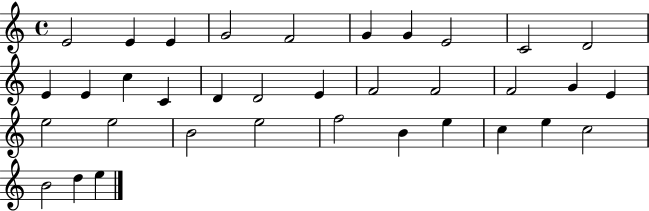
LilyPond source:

{
  \clef treble
  \time 4/4
  \defaultTimeSignature
  \key c \major
  e'2 e'4 e'4 | g'2 f'2 | g'4 g'4 e'2 | c'2 d'2 | \break e'4 e'4 c''4 c'4 | d'4 d'2 e'4 | f'2 f'2 | f'2 g'4 e'4 | \break e''2 e''2 | b'2 e''2 | f''2 b'4 e''4 | c''4 e''4 c''2 | \break b'2 d''4 e''4 | \bar "|."
}